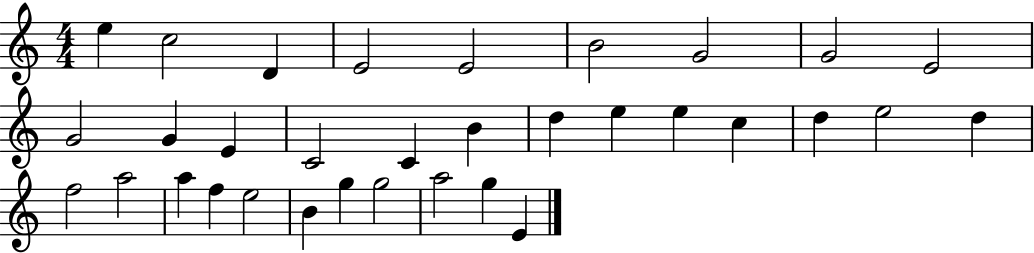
X:1
T:
M:4/4
L:1/8
K:C
e2 c4 D2 | E4 E4 | B4 G4 | G4 E4 |
G4 G2 E2 | C4 C2 B2 | d2 e2 e2 c2 | d2 e4 d2 |
f4 a4 | a2 f2 e4 | B2 g2 g4 | a4 g2 E2 |]